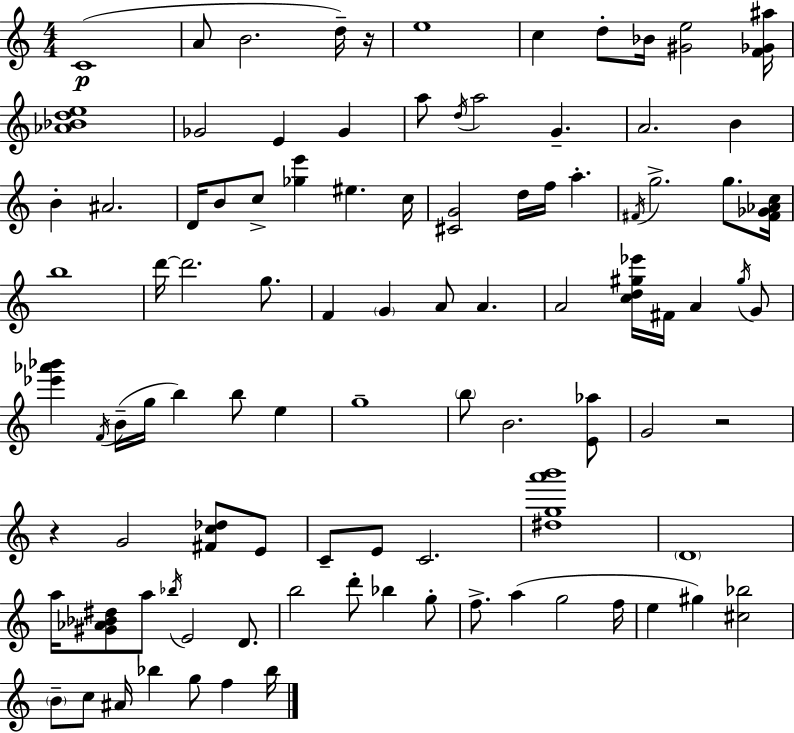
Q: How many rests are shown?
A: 3